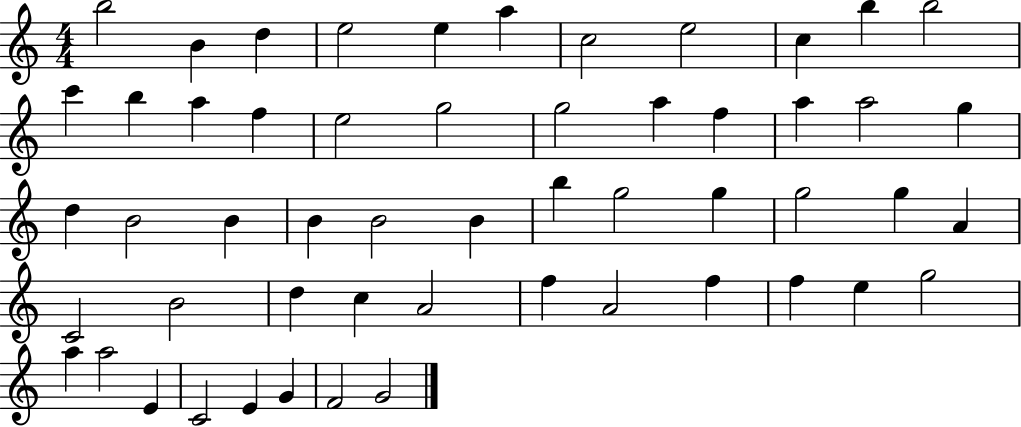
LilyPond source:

{
  \clef treble
  \numericTimeSignature
  \time 4/4
  \key c \major
  b''2 b'4 d''4 | e''2 e''4 a''4 | c''2 e''2 | c''4 b''4 b''2 | \break c'''4 b''4 a''4 f''4 | e''2 g''2 | g''2 a''4 f''4 | a''4 a''2 g''4 | \break d''4 b'2 b'4 | b'4 b'2 b'4 | b''4 g''2 g''4 | g''2 g''4 a'4 | \break c'2 b'2 | d''4 c''4 a'2 | f''4 a'2 f''4 | f''4 e''4 g''2 | \break a''4 a''2 e'4 | c'2 e'4 g'4 | f'2 g'2 | \bar "|."
}